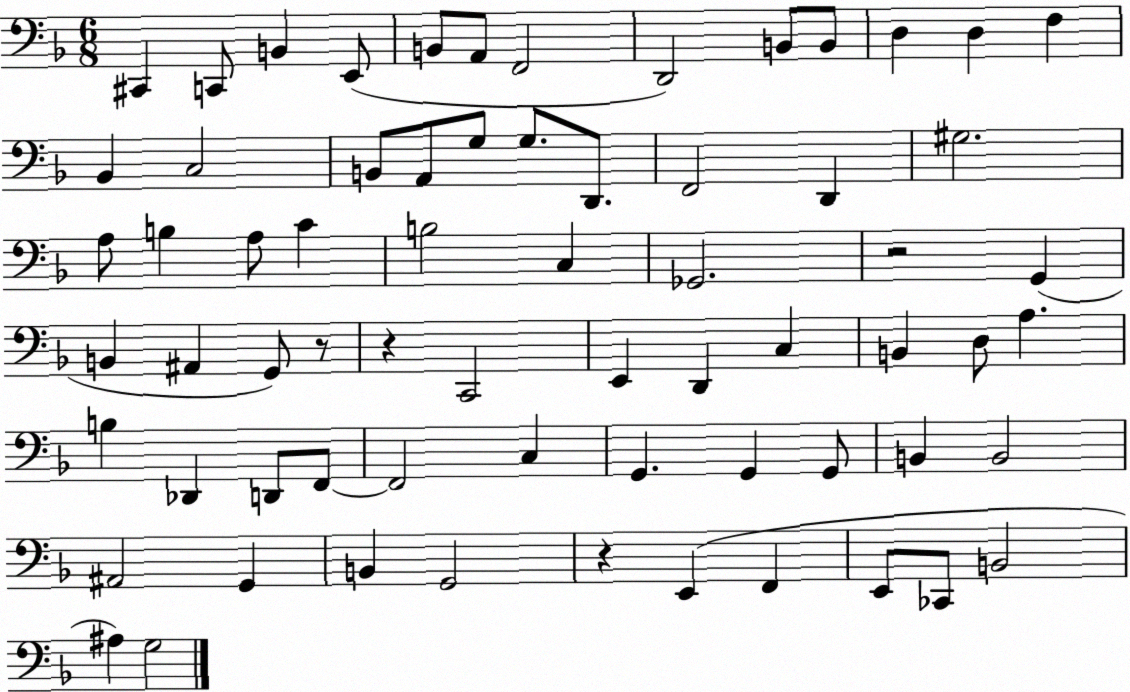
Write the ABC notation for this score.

X:1
T:
M:6/8
L:1/8
K:F clef=bass
^C,,2 =C,, =B,,2 (E,, | =B,, A,, F,,4 | D,,4) =B,, =B,, | D,2 D,2 F,2 |
B,,2 C,4 | =B,, A,, G, G,3/2 D,,3/2 | F,,4 D,,2 | ^G,6 |
A, =B,2 A, C2 | =B,4 C,2 | _G,,6 | z4 (G,,2 |
=B,,2 ^A,,2 G,,) z | z2 C,,4 | E,,2 D,,2 C,2 | =B,,2 D, A,3 |
=B,2 _D,,2 =D,, F,,- | F,,4 C,2 | G,,3 G,,2 G,, | =B,,2 =B,,4 |
^A,,4 G,,2 | =B,,2 G,,4 | z2 (E,,2 F,,2 | E,, _C,, =B,,4 |
^A,2) G,4 |]